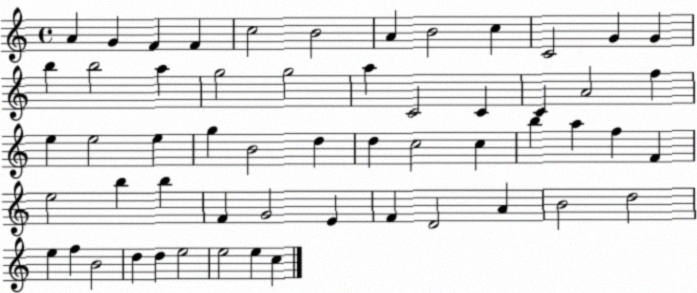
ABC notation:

X:1
T:
M:C
L:1/8
K:C
A2 G2 F2 F2 | c4 B4 | A2 B4 c2 | C4 G2 G2 |
b2 b4 a2 | g4 g4 | a2 C4 C2 | C2 A4 f2 |
e2 e4 e2 | g2 B4 d2 | d2 c4 c2 | b2 a2 f2 F2 |
e4 b2 b2 | F2 G4 E2 | F2 D4 A2 | B4 d4 |
e2 f2 B4 | d2 d2 e4 | e4 e2 c2 |]